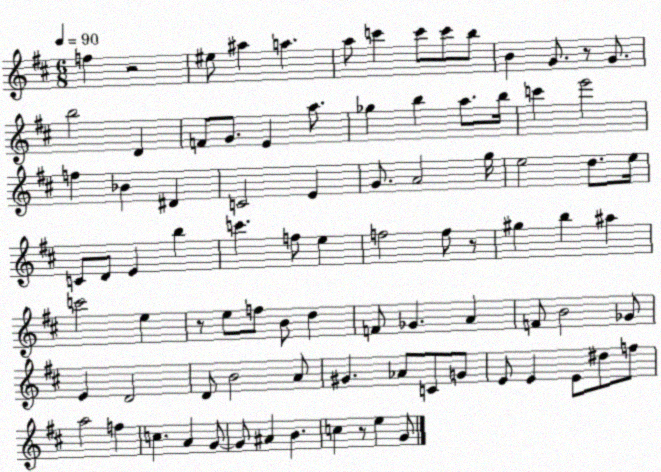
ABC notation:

X:1
T:
M:6/8
L:1/8
Q:1/4=90
K:D
=f2 z4 | ^e ^a2 =a3 | a =c'2 =c' =c' b | B2 G3/2 z G3/2 |
b4 D2 | =F G3/2 E2 a3/2 | _g2 b2 a3/2 b/2 | =c'2 e'4 |
=f2 _B2 ^D2 | =C4 E2 | G3/2 A4 g/2 | e4 d3/2 e/2 |
=C D E2 b2 | =c'3 =f e2 | =f4 =f z | ^g2 b2 ^a2 |
=c'4 e2 | z e =f B d2 | =F _G3 A2 | =F B4 _G |
E2 D4 | D B4 A | ^G3 _A =C =G | E E2 E ^d =f |
a4 =f2 | =c3 A2 G- | G ^A2 B3 | =c2 z e2 G |]